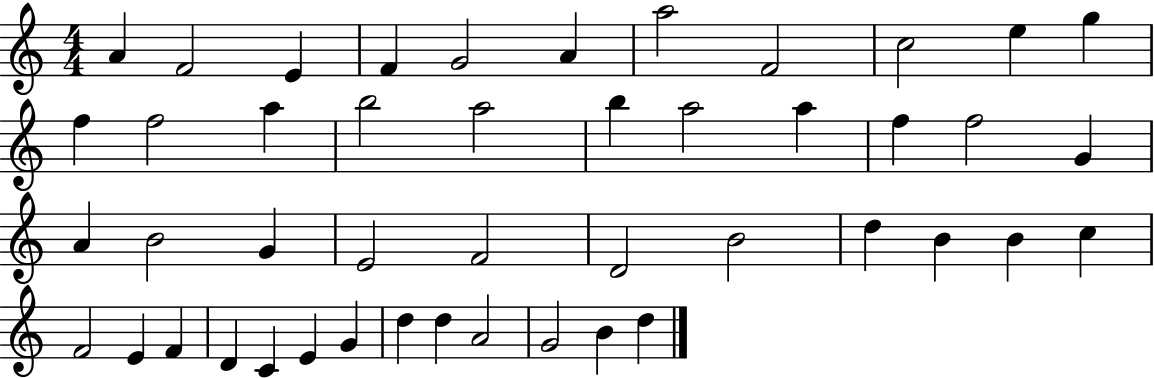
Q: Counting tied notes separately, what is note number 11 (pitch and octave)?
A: G5